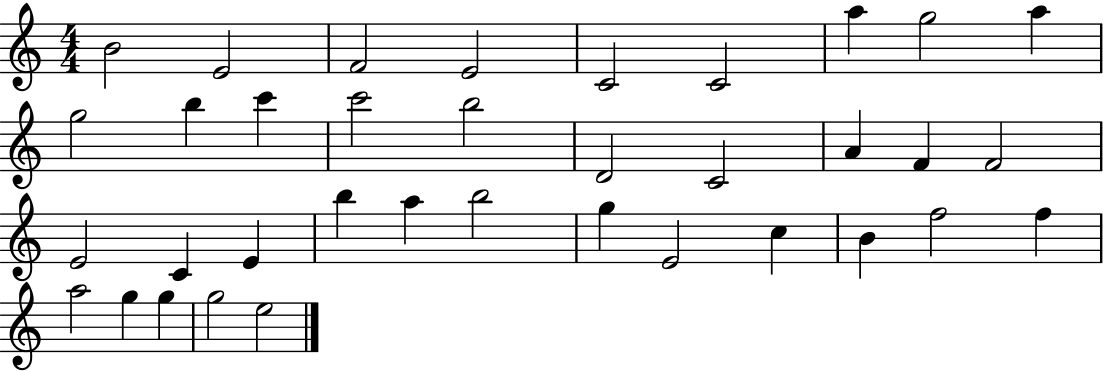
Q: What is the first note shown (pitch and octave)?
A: B4